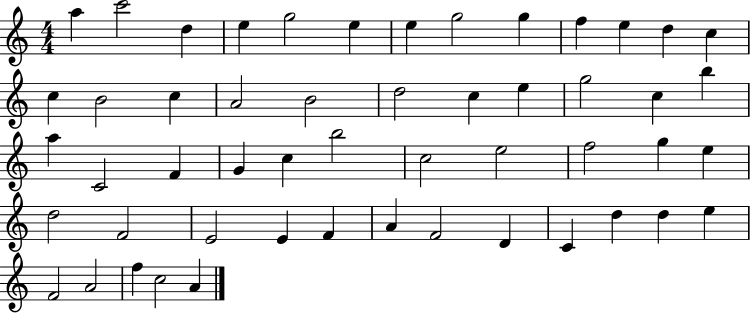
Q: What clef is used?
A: treble